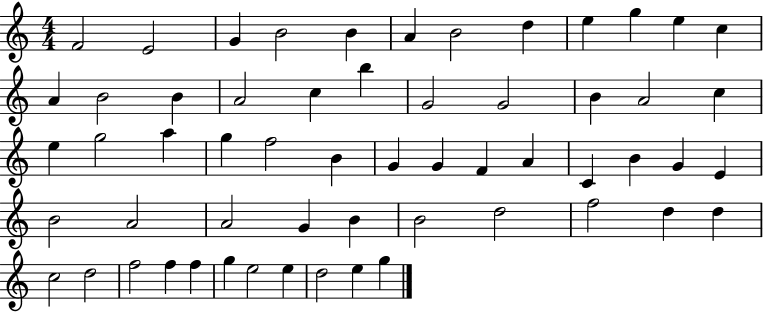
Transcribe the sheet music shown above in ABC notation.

X:1
T:
M:4/4
L:1/8
K:C
F4 E4 | G2 B4 B2 | A2 B4 d2 | e2 g2 e2 c2 |
A2 B4 B2 | A4 c2 b2 | G4 G4 | B2 A4 c2 |
e2 g4 a2 | g2 f4 B2 | G2 G2 F2 A2 | C2 B2 G2 E2 |
B4 A4 | A4 G2 B2 | B4 d4 | f4 d2 d2 |
c4 d4 | f4 f2 f2 | g2 e4 e2 | d4 e2 g2 |]